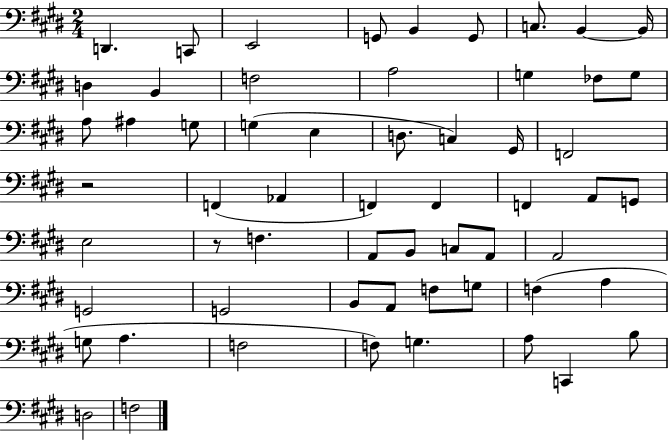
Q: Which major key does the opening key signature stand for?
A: E major